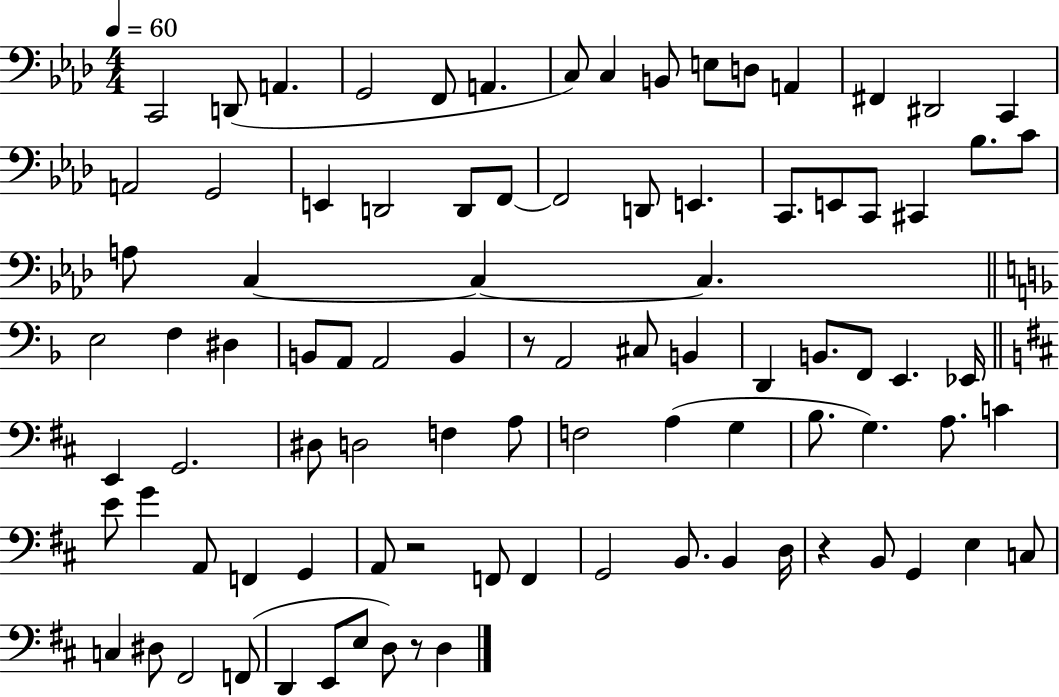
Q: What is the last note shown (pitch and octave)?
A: D3